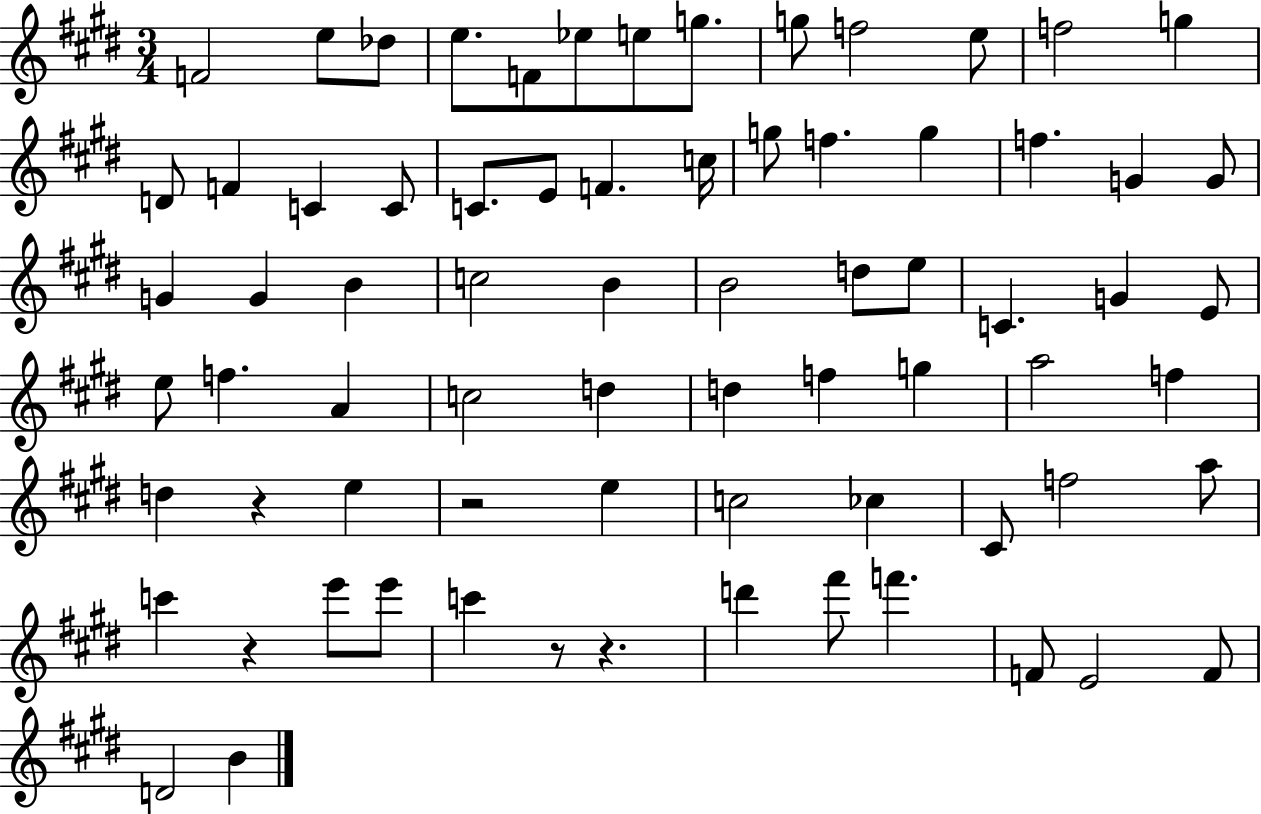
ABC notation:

X:1
T:
M:3/4
L:1/8
K:E
=F4 e _d | e3/2 =F _e =e =g3/2 | =g =f4 e | =f4 =g2 |
=D =F2 =C2 =C | =C3/2 E =F3 =c/2 | =g =f3 =g2 | =f3 =G2 =G |
=G2 =G2 B2 | =c4 B2 | B4 =d e | =C3 =G2 E |
e =f3 A2 | =c4 =d2 | =d2 =f2 =g2 | a4 =f2 |
=d2 z2 e2 | z4 e2 | =c4 _c2 | C =f4 a |
=c'2 z2 e' e' | =c'2 z z3 | =d'2 f' =f'3 | =F E4 =F |
=D4 B2 |]